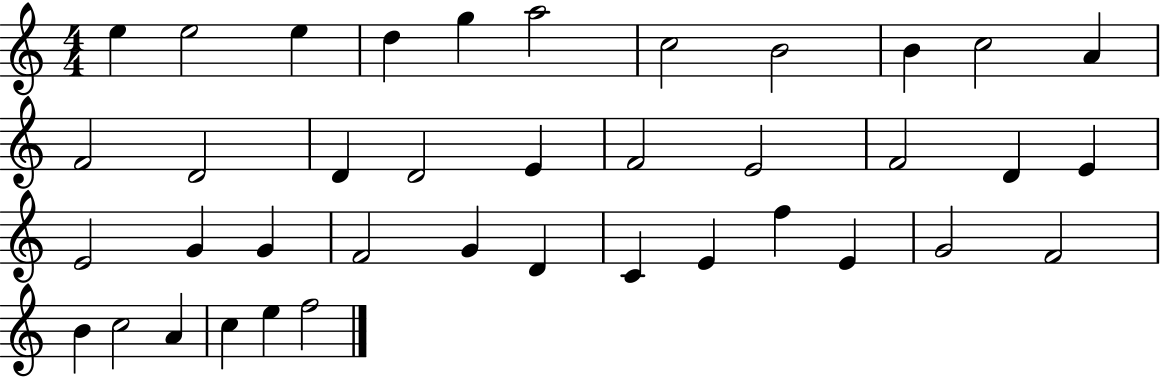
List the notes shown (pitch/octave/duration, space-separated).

E5/q E5/h E5/q D5/q G5/q A5/h C5/h B4/h B4/q C5/h A4/q F4/h D4/h D4/q D4/h E4/q F4/h E4/h F4/h D4/q E4/q E4/h G4/q G4/q F4/h G4/q D4/q C4/q E4/q F5/q E4/q G4/h F4/h B4/q C5/h A4/q C5/q E5/q F5/h